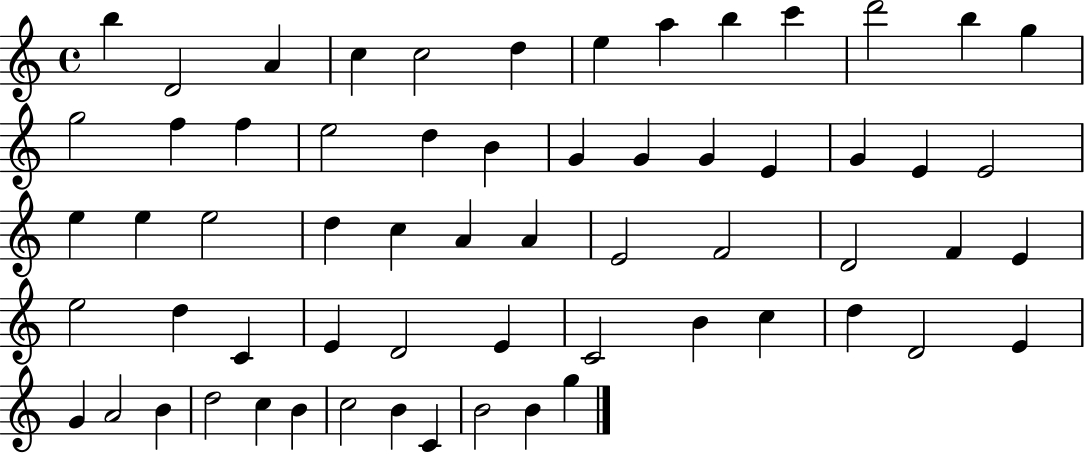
B5/q D4/h A4/q C5/q C5/h D5/q E5/q A5/q B5/q C6/q D6/h B5/q G5/q G5/h F5/q F5/q E5/h D5/q B4/q G4/q G4/q G4/q E4/q G4/q E4/q E4/h E5/q E5/q E5/h D5/q C5/q A4/q A4/q E4/h F4/h D4/h F4/q E4/q E5/h D5/q C4/q E4/q D4/h E4/q C4/h B4/q C5/q D5/q D4/h E4/q G4/q A4/h B4/q D5/h C5/q B4/q C5/h B4/q C4/q B4/h B4/q G5/q